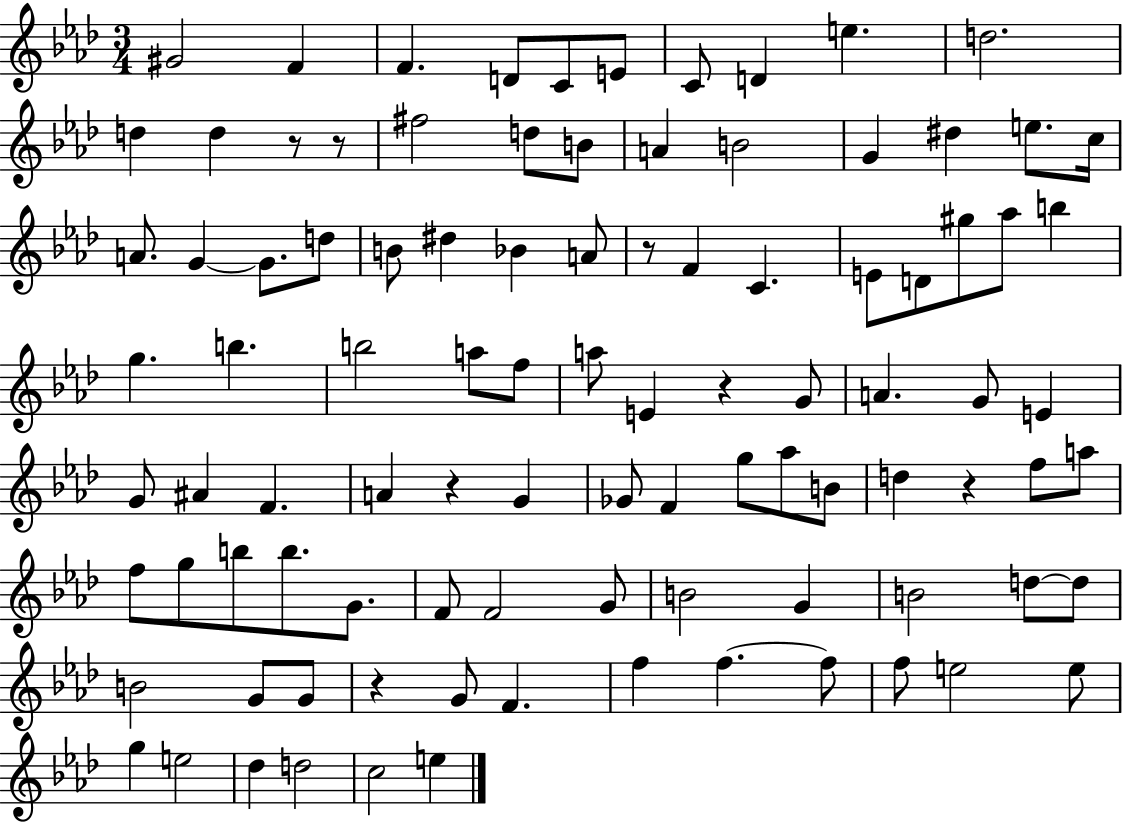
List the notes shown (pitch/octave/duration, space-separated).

G#4/h F4/q F4/q. D4/e C4/e E4/e C4/e D4/q E5/q. D5/h. D5/q D5/q R/e R/e F#5/h D5/e B4/e A4/q B4/h G4/q D#5/q E5/e. C5/s A4/e. G4/q G4/e. D5/e B4/e D#5/q Bb4/q A4/e R/e F4/q C4/q. E4/e D4/e G#5/e Ab5/e B5/q G5/q. B5/q. B5/h A5/e F5/e A5/e E4/q R/q G4/e A4/q. G4/e E4/q G4/e A#4/q F4/q. A4/q R/q G4/q Gb4/e F4/q G5/e Ab5/e B4/e D5/q R/q F5/e A5/e F5/e G5/e B5/e B5/e. G4/e. F4/e F4/h G4/e B4/h G4/q B4/h D5/e D5/e B4/h G4/e G4/e R/q G4/e F4/q. F5/q F5/q. F5/e F5/e E5/h E5/e G5/q E5/h Db5/q D5/h C5/h E5/q